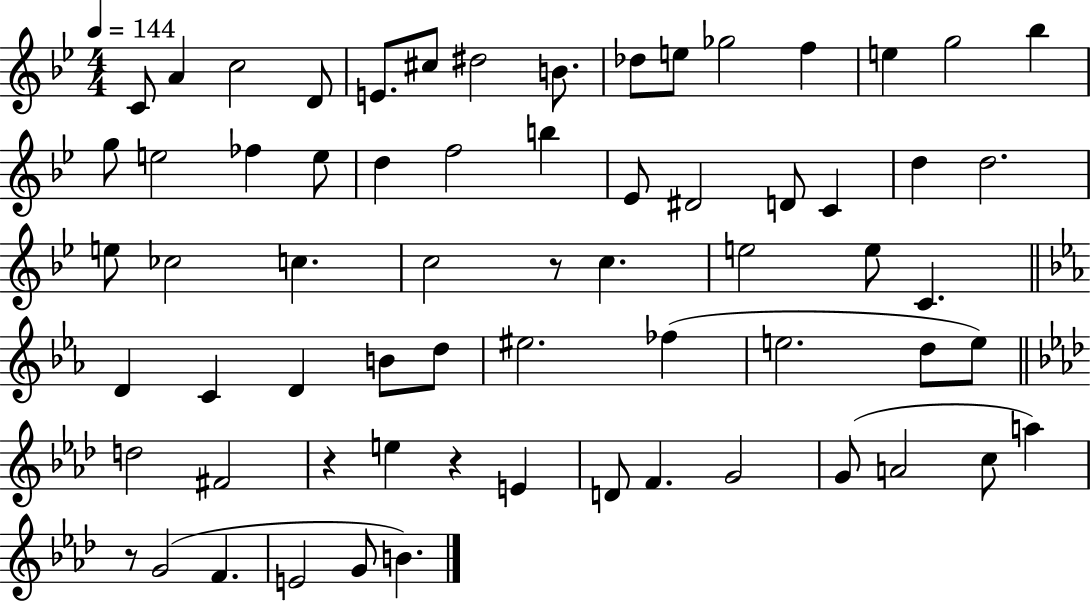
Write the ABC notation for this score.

X:1
T:
M:4/4
L:1/8
Q:1/4=144
K:Bb
C A2 c4 D | =E3/2 ^c ^d4 =B3/2 | _d =e _g4 f2 | =e2 g4 b2 |
g =e4 _f2 =e | d2 f4 =b2 | E ^D4 =D C2 | d2 d6 |
=e _c4 =c3 | c4 z c3 | =e4 =e C3 ||
K:Eb
D2 C2 D2 =B d | ^e6 (_f2 | =e6 d =e) ||
K:Fm
=d4 ^F4 | z2 =e2 z2 =E2 | =D F3 G4 | (G =A4 c =a2) |
z (G4 F3 | =E4 G =B3) |]